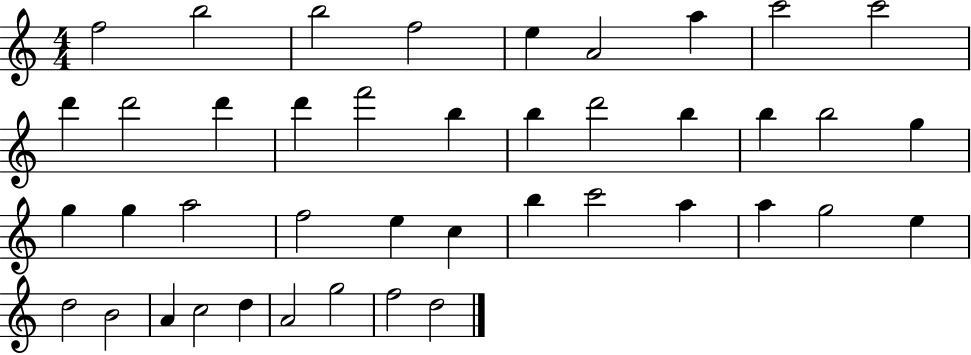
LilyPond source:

{
  \clef treble
  \numericTimeSignature
  \time 4/4
  \key c \major
  f''2 b''2 | b''2 f''2 | e''4 a'2 a''4 | c'''2 c'''2 | \break d'''4 d'''2 d'''4 | d'''4 f'''2 b''4 | b''4 d'''2 b''4 | b''4 b''2 g''4 | \break g''4 g''4 a''2 | f''2 e''4 c''4 | b''4 c'''2 a''4 | a''4 g''2 e''4 | \break d''2 b'2 | a'4 c''2 d''4 | a'2 g''2 | f''2 d''2 | \break \bar "|."
}